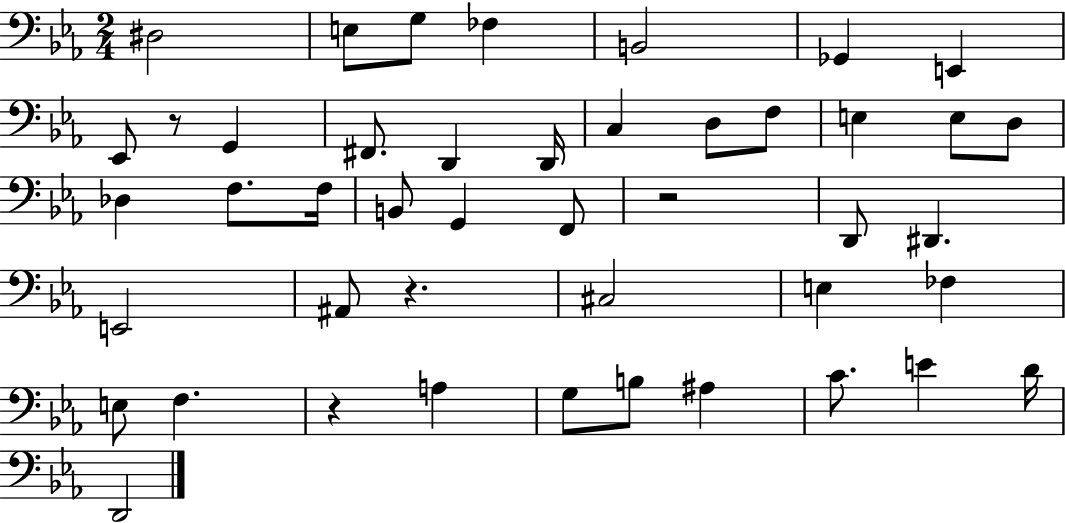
D#3/h E3/e G3/e Fb3/q B2/h Gb2/q E2/q Eb2/e R/e G2/q F#2/e. D2/q D2/s C3/q D3/e F3/e E3/q E3/e D3/e Db3/q F3/e. F3/s B2/e G2/q F2/e R/h D2/e D#2/q. E2/h A#2/e R/q. C#3/h E3/q Fb3/q E3/e F3/q. R/q A3/q G3/e B3/e A#3/q C4/e. E4/q D4/s D2/h